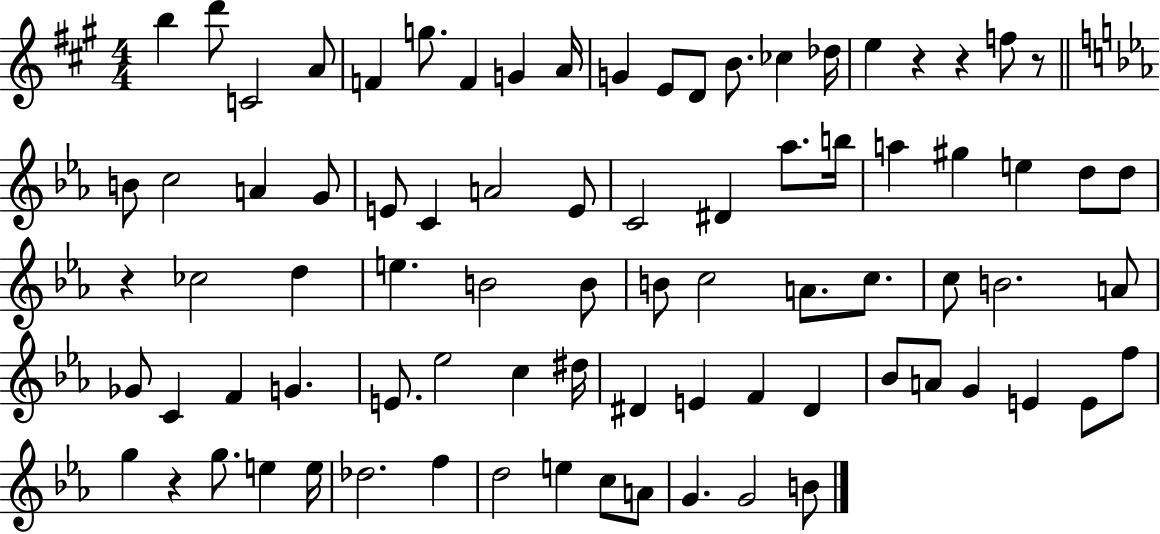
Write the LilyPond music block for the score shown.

{
  \clef treble
  \numericTimeSignature
  \time 4/4
  \key a \major
  b''4 d'''8 c'2 a'8 | f'4 g''8. f'4 g'4 a'16 | g'4 e'8 d'8 b'8. ces''4 des''16 | e''4 r4 r4 f''8 r8 | \break \bar "||" \break \key c \minor b'8 c''2 a'4 g'8 | e'8 c'4 a'2 e'8 | c'2 dis'4 aes''8. b''16 | a''4 gis''4 e''4 d''8 d''8 | \break r4 ces''2 d''4 | e''4. b'2 b'8 | b'8 c''2 a'8. c''8. | c''8 b'2. a'8 | \break ges'8 c'4 f'4 g'4. | e'8. ees''2 c''4 dis''16 | dis'4 e'4 f'4 dis'4 | bes'8 a'8 g'4 e'4 e'8 f''8 | \break g''4 r4 g''8. e''4 e''16 | des''2. f''4 | d''2 e''4 c''8 a'8 | g'4. g'2 b'8 | \break \bar "|."
}